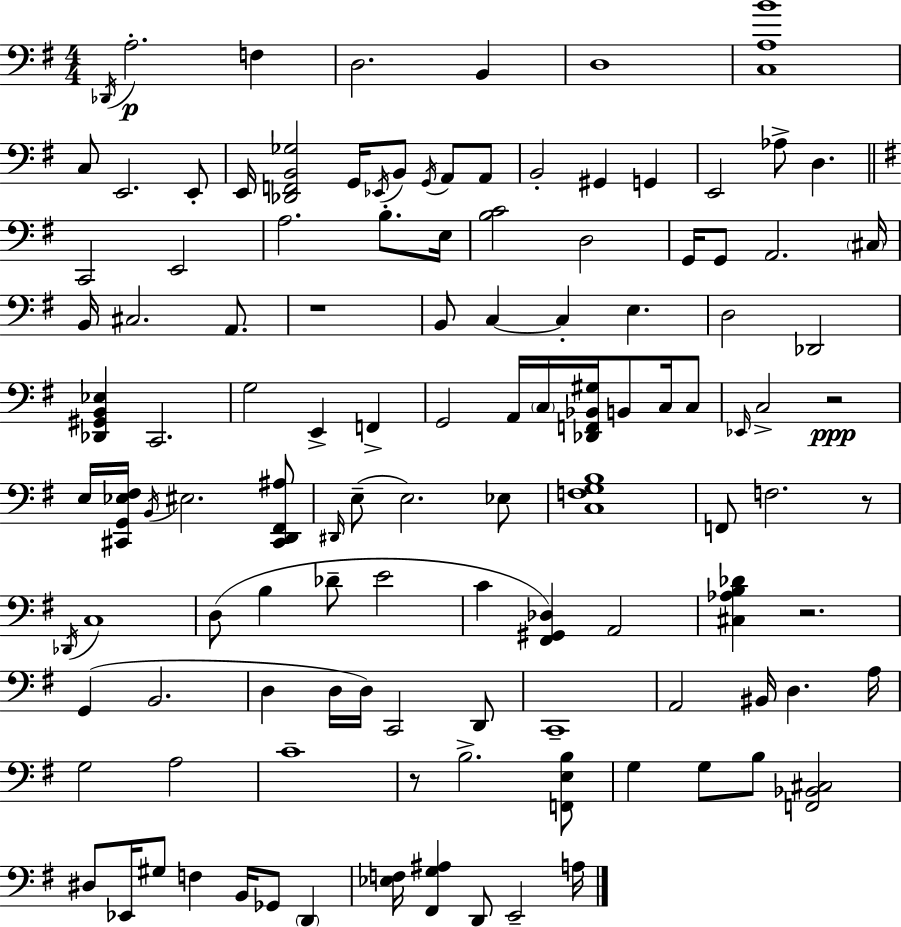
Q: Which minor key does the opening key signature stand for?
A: E minor